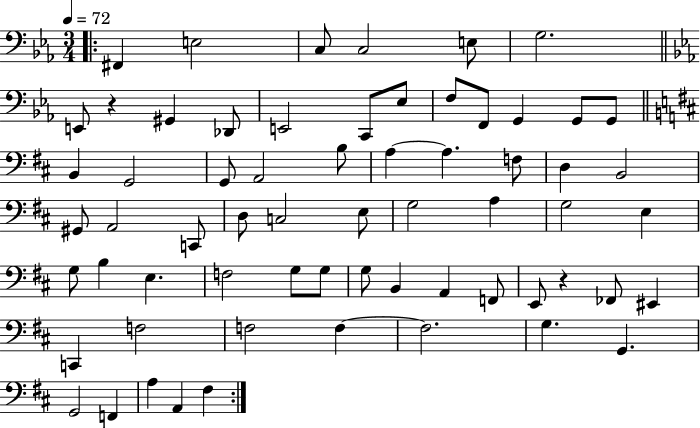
F#2/q E3/h C3/e C3/h E3/e G3/h. E2/e R/q G#2/q Db2/e E2/h C2/e Eb3/e F3/e F2/e G2/q G2/e G2/e B2/q G2/h G2/e A2/h B3/e A3/q A3/q. F3/e D3/q B2/h G#2/e A2/h C2/e D3/e C3/h E3/e G3/h A3/q G3/h E3/q G3/e B3/q E3/q. F3/h G3/e G3/e G3/e B2/q A2/q F2/e E2/e R/q Fb2/e E#2/q C2/q F3/h F3/h F3/q F3/h. G3/q. G2/q. G2/h F2/q A3/q A2/q F#3/q